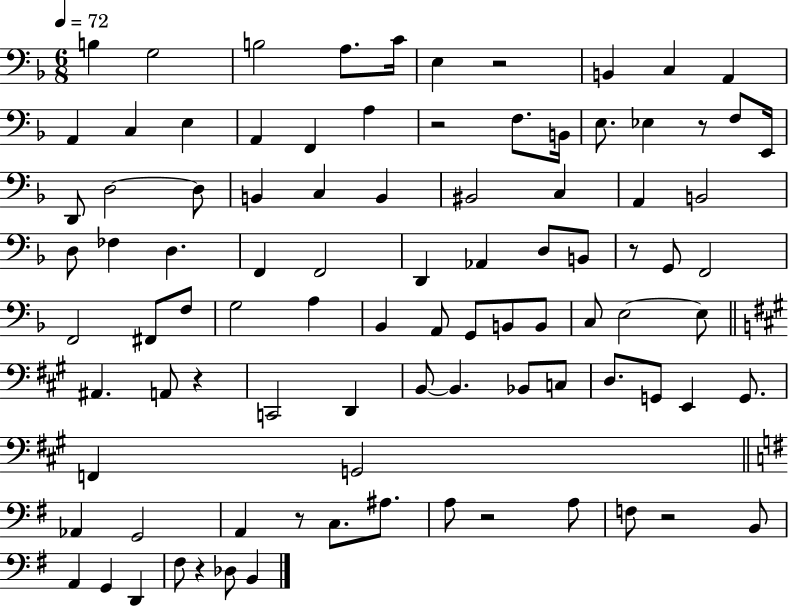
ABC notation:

X:1
T:
M:6/8
L:1/8
Q:1/4=72
K:F clef=bass
=B,2 G,4 | =B,4 A,3/2 C/2 | E,2 z4 | =B,,2 C,2 A,,2 |
A,,2 C,2 E,2 | A,,2 F,,2 A,2 | z4 F,3/2 =B,,/2 | E,3/2 _E,2 z F, =E,,/2 |
D,, D,4- D, | =B,,2 C,2 =B,,2 | ^B,,4 C,2 | A,,2 =B,,4 |
D, _F,2 D,3 | F,,2 F,,4 | D,,2 _A,,2 D, =B,, | z G,, F,,4 |
F,,4 ^F,, =F, | G,4 A,2 | B,,2 A,, G,, =B,, =B,, | C, E,4- E, ||
K:A clef=bass
^A,,3 =A,, z2 | =C,,4 D,,2 | B,,- B,,3 _B,, =C, | D,3/2 =G,, E,,2 =G,,3/2 |
=F,,2 =G,,4 ||
K:G clef=bass
_A,,2 G,,4 | A,,2 z C,3/2 ^A,3/2 | A, z4 A, | =F, z4 B,, |
A,,2 G,,2 D,,2 | F, z2 _D, B,,2 |]